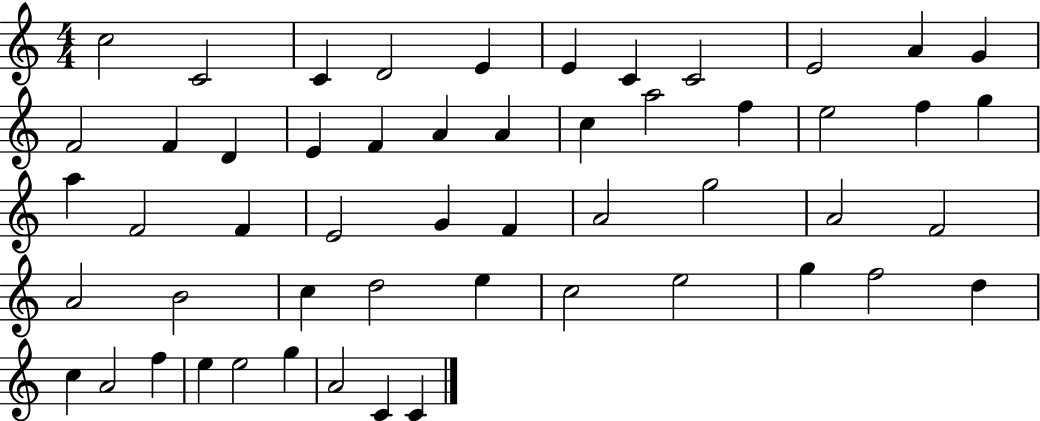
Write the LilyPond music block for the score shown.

{
  \clef treble
  \numericTimeSignature
  \time 4/4
  \key c \major
  c''2 c'2 | c'4 d'2 e'4 | e'4 c'4 c'2 | e'2 a'4 g'4 | \break f'2 f'4 d'4 | e'4 f'4 a'4 a'4 | c''4 a''2 f''4 | e''2 f''4 g''4 | \break a''4 f'2 f'4 | e'2 g'4 f'4 | a'2 g''2 | a'2 f'2 | \break a'2 b'2 | c''4 d''2 e''4 | c''2 e''2 | g''4 f''2 d''4 | \break c''4 a'2 f''4 | e''4 e''2 g''4 | a'2 c'4 c'4 | \bar "|."
}